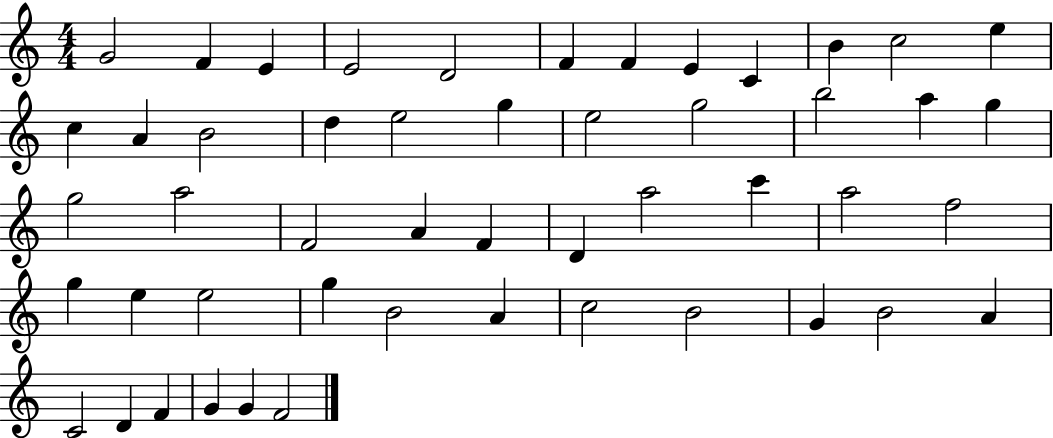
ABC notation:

X:1
T:
M:4/4
L:1/8
K:C
G4 F2 E2 | E4 D4 | F2 F2 E2 C2 | B2 c4 e2 |
c2 A2 B4 | d2 e4 g2 | e4 g4 | b4 a2 g2 |
g4 a4 | F4 A2 F2 | D2 a4 c'2 | a4 f4 |
g2 e2 e4 | g2 B4 A2 | c4 B4 | G2 B4 A2 |
C4 D2 F2 | G2 G2 F4 |]